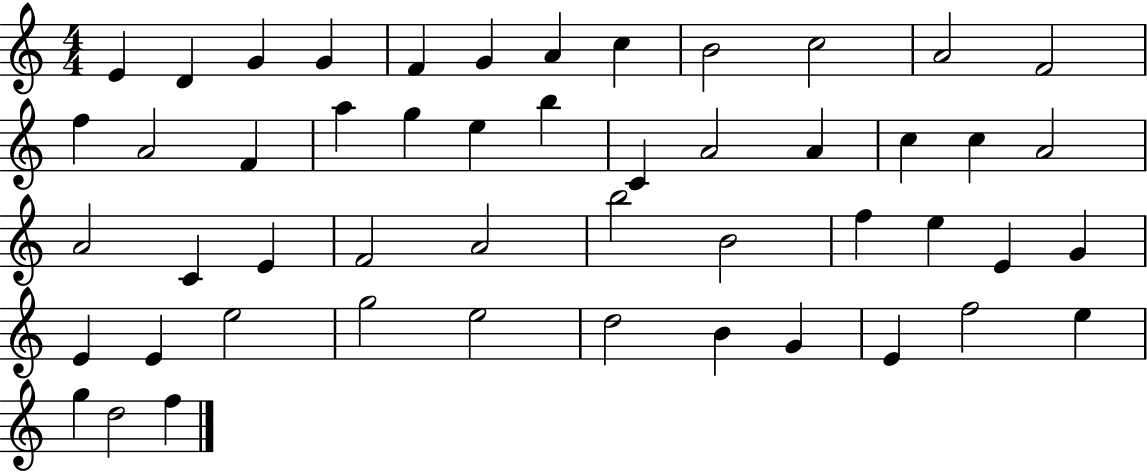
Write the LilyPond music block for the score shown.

{
  \clef treble
  \numericTimeSignature
  \time 4/4
  \key c \major
  e'4 d'4 g'4 g'4 | f'4 g'4 a'4 c''4 | b'2 c''2 | a'2 f'2 | \break f''4 a'2 f'4 | a''4 g''4 e''4 b''4 | c'4 a'2 a'4 | c''4 c''4 a'2 | \break a'2 c'4 e'4 | f'2 a'2 | b''2 b'2 | f''4 e''4 e'4 g'4 | \break e'4 e'4 e''2 | g''2 e''2 | d''2 b'4 g'4 | e'4 f''2 e''4 | \break g''4 d''2 f''4 | \bar "|."
}